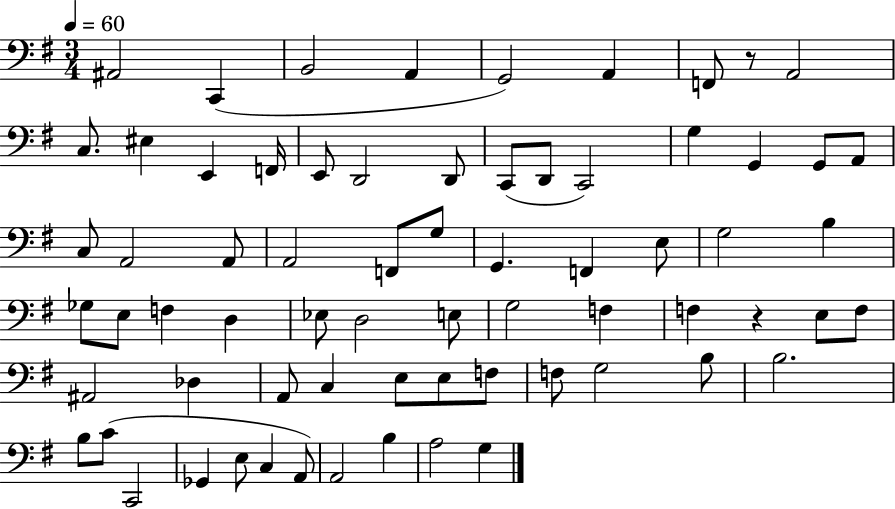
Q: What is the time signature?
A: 3/4